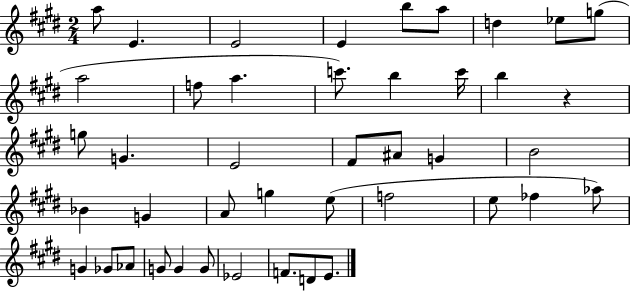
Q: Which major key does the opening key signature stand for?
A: E major